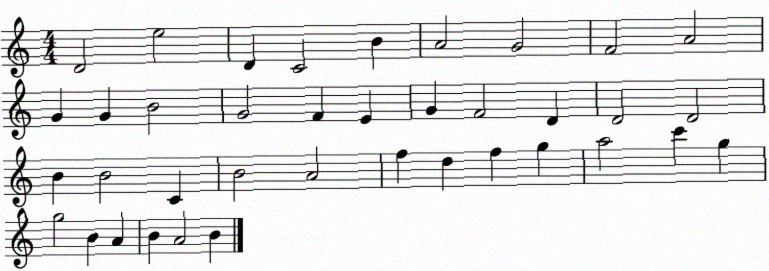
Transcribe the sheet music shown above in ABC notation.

X:1
T:
M:4/4
L:1/8
K:C
D4 e4 | D2 C4 B2 | A4 G4 | F4 A4 |
G2 G2 B4 | G4 F2 E2 | G2 F4 D2 | D4 D4 |
B2 B4 C2 | B4 A4 | f2 d2 f2 g2 | a4 c'2 g2 |
g4 B2 A2 | B2 A4 B2 |]